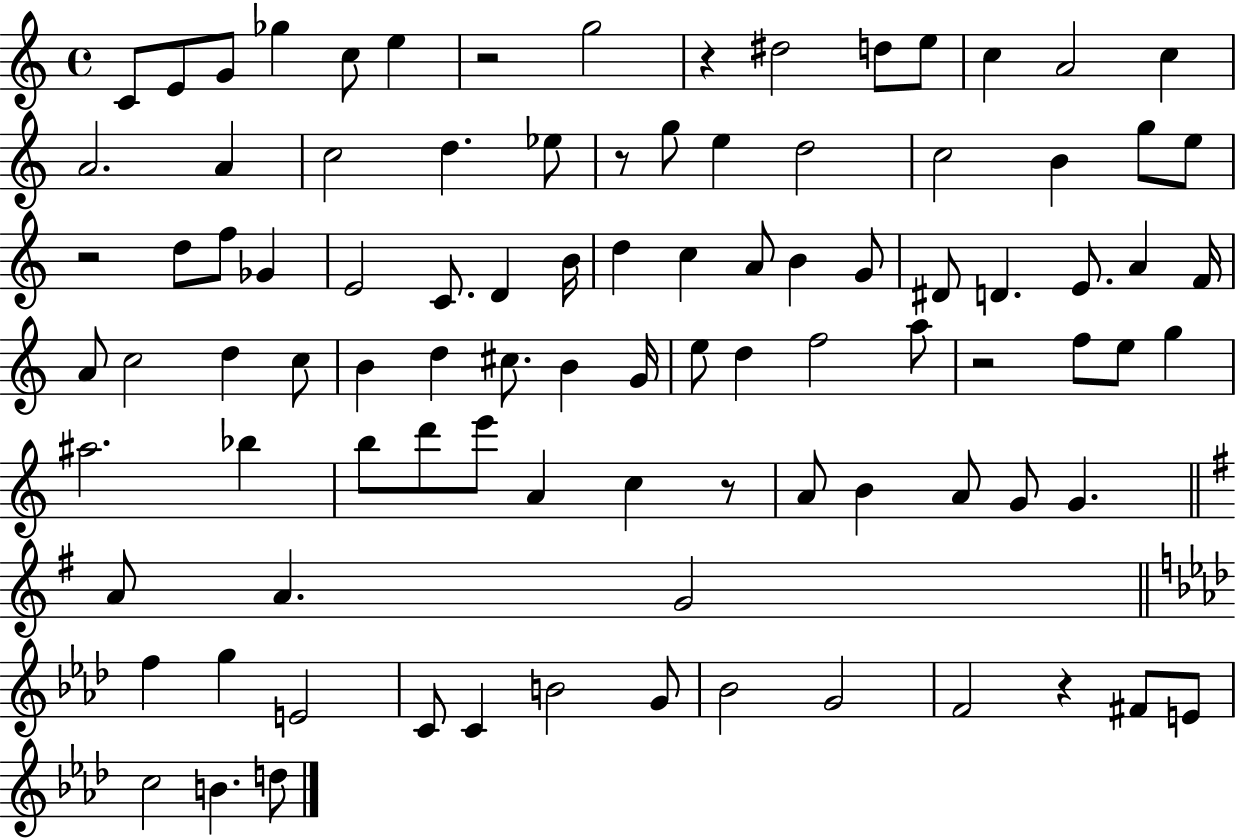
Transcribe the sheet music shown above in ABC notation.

X:1
T:
M:C
L:1/8
K:C
C E G _g2 c e2 | z4 g4 | z2 ^d4 =d e | c2 A4 c2 |
A6 A2 | c4 d3 _e | z g e2 d4 | c4 B2 g e |
z4 d f _G2 | E4 C3/2 D2 B/2 | d2 c2 A B2 G | ^D =D3 E3/2 A2 F/2 |
A c4 d2 c | B2 d2 ^c3/2 B2 G/2 | e d2 f4 a | z4 f e g2 |
^a6 _b2 | b d' e' A2 c2 z | A B2 A G G3 ||
K:Em
A A3 G4 ||
K:Fm
f2 g2 =E4 | C C2 =B4 G | B4 G4 | F4 z2 ^F =E |
c4 =B3 =d |]